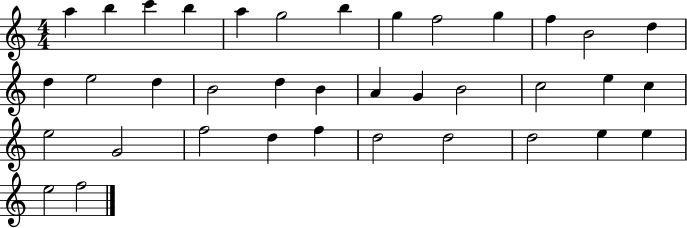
A5/q B5/q C6/q B5/q A5/q G5/h B5/q G5/q F5/h G5/q F5/q B4/h D5/q D5/q E5/h D5/q B4/h D5/q B4/q A4/q G4/q B4/h C5/h E5/q C5/q E5/h G4/h F5/h D5/q F5/q D5/h D5/h D5/h E5/q E5/q E5/h F5/h